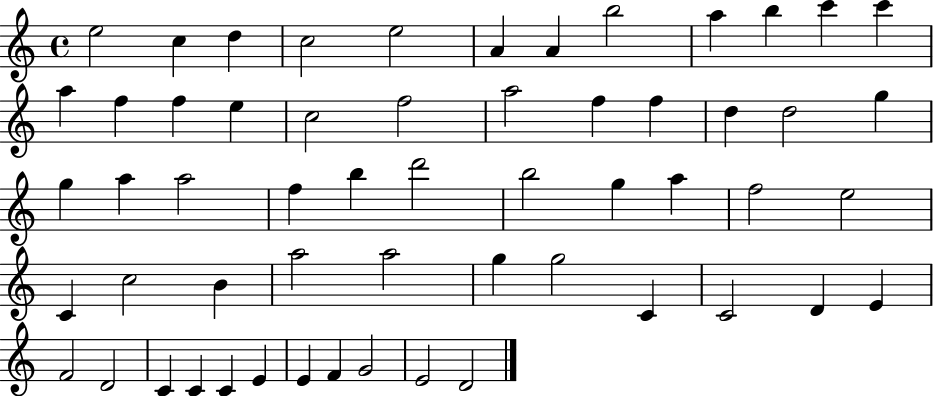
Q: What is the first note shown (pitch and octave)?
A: E5